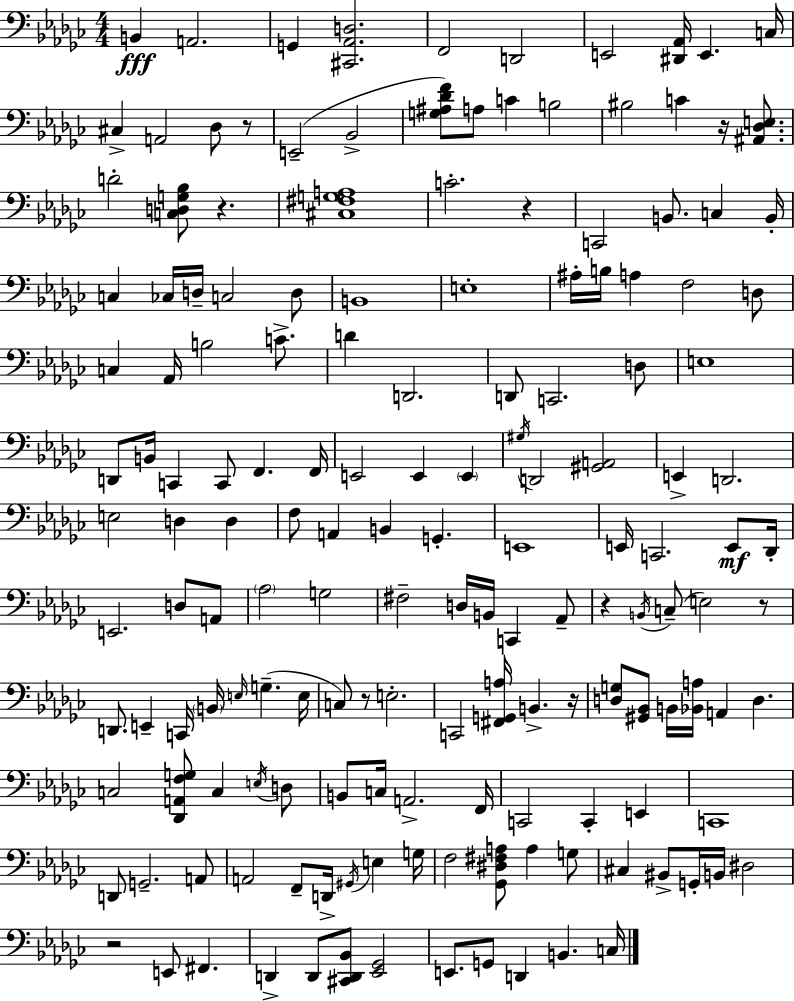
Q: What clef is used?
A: bass